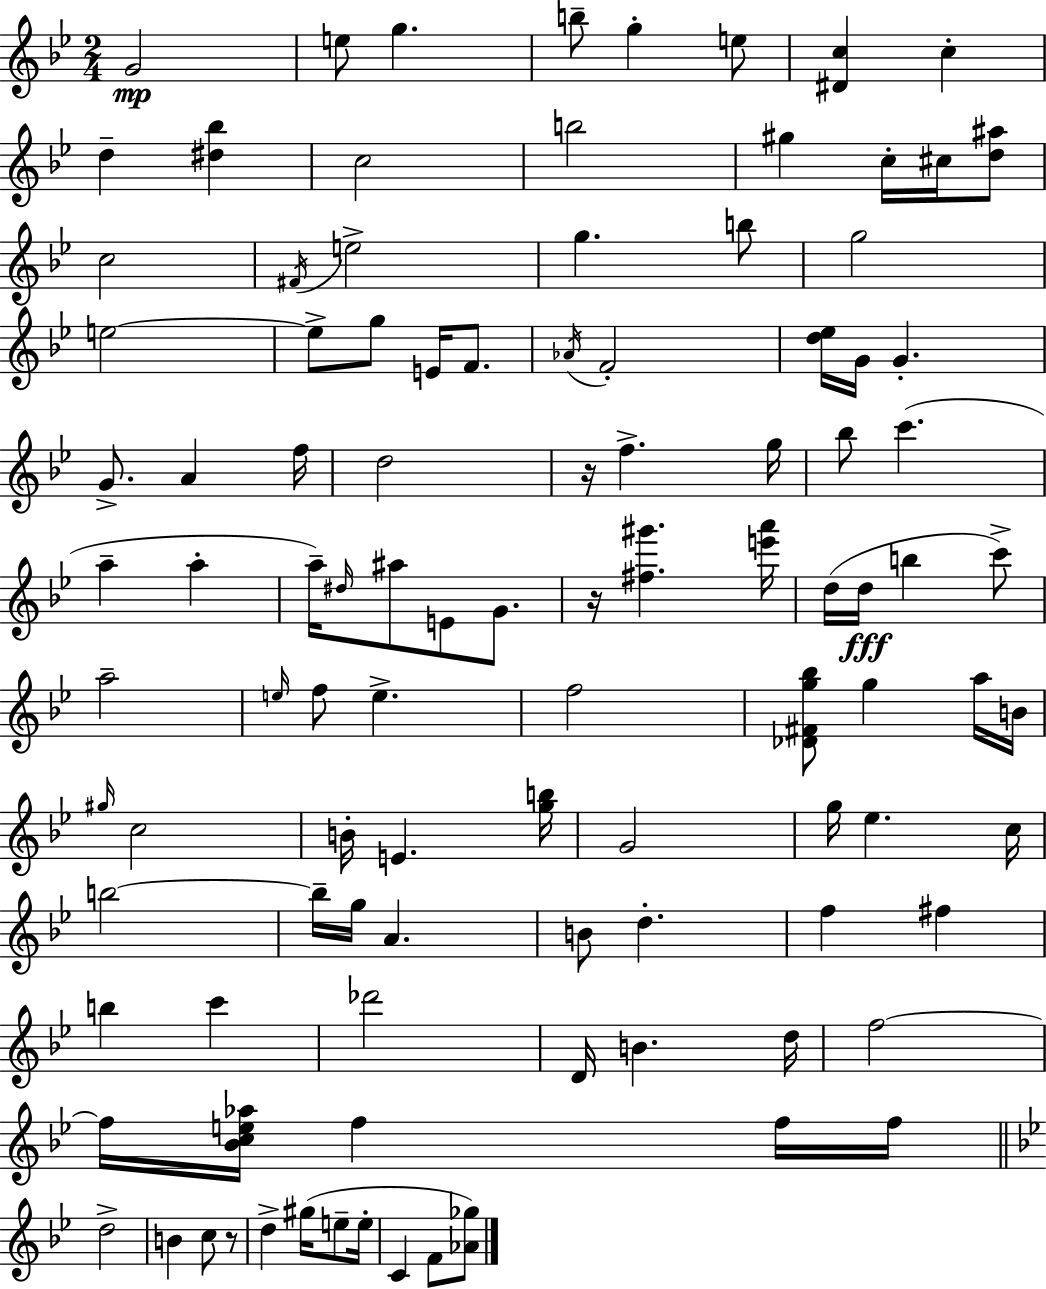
{
  \clef treble
  \numericTimeSignature
  \time 2/4
  \key g \minor
  g'2\mp | e''8 g''4. | b''8-- g''4-. e''8 | <dis' c''>4 c''4-. | \break d''4-- <dis'' bes''>4 | c''2 | b''2 | gis''4 c''16-. cis''16 <d'' ais''>8 | \break c''2 | \acciaccatura { fis'16 } e''2-> | g''4. b''8 | g''2 | \break e''2~ | e''8-> g''8 e'16 f'8. | \acciaccatura { aes'16 } f'2-. | <d'' ees''>16 g'16 g'4.-. | \break g'8.-> a'4 f''16 | d''2 | r16 f''4.-> g''16 | bes''8 c'''4.( | \break a''4-- a''4-. | a''16--) \grace { dis''16 } ais''8 e'8 g'8. | r16 <fis'' gis'''>4. <e''' a'''>16 | d''16( d''16\fff b''4 c'''8->) | \break a''2-- | \grace { e''16 } f''8 e''4.-> | f''2 | <des' fis' g'' bes''>8 g''4 a''16 b'16 | \break \grace { gis''16 } c''2 | b'16-. e'4. <g'' b''>16 | g'2 | g''16 ees''4. c''16 | \break b''2~ | b''16-- g''16 a'4. | b'8 d''4.-. | f''4 fis''4 | \break b''4 c'''4 | des'''2 | d'16 b'4. d''16 | f''2~ | \break f''16 <bes' c'' e'' aes''>16 f''4 f''16 f''16 | \bar "||" \break \key bes \major d''2-> | b'4 c''8 r8 | d''4-> gis''16( e''8-- e''16-. | c'4 f'8 <aes' ges''>8) | \break \bar "|."
}